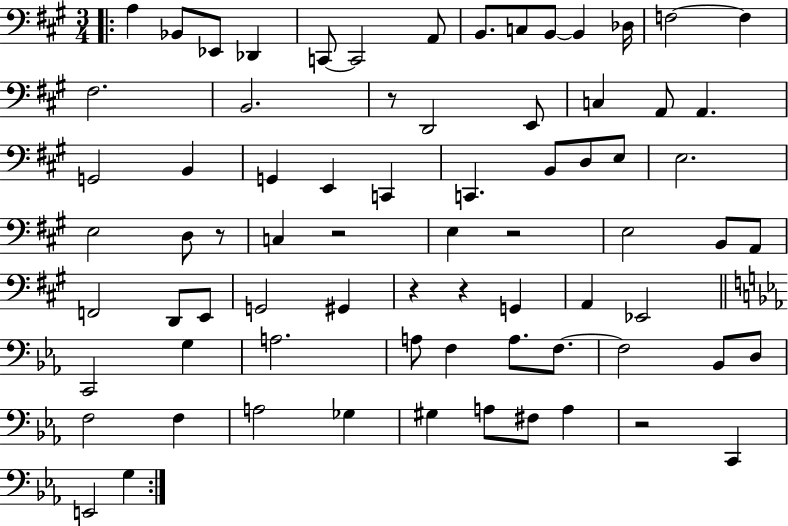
X:1
T:
M:3/4
L:1/8
K:A clef=bass
|: A,2 _B,, _E,, _D,,2 | =C,,- =C,,4 A,, | B,,3/2 =C, B,,- B,,2 _D,/2 | =F,4- =F,2 |
F,6 | B,,6 | z D,,4 E,, | =C,2 A,, A,,3 |
=G,,4 B,,2 | =G,,2 E,,2 =C,,2 | =C,,3 B,, D, E, | E,6 |
E,4 D, z | =C,2 z4 | E,2 z4 | E,4 B,, A,, |
=F,,4 D,, E,, | =G,,4 ^G,,2 | z2 z2 =G,,2 | A,,2 _E,,4 ||
K:Eb clef=bass
C,,4 G,2 | =A,6 | =A, F,2 =A,3/2 F,3/2- | F,4 B,, D, |
F,4 F,2 | =A,4 _G,2 | ^G,2 =A, ^F, =A,2 | z4 C,,2 |
=E,,4 G,2 :|